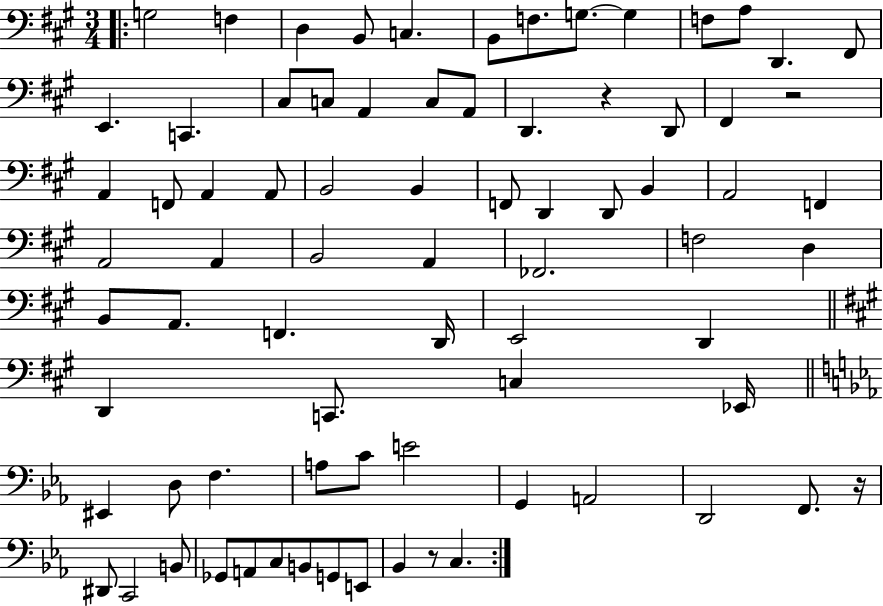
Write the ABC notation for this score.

X:1
T:
M:3/4
L:1/8
K:A clef=bass
|: =G,4 =F,2 | D,2 B,, =C,3 | B,, =F,3/2 =G,3/2- =G,2 | =F, A, D,,3 ^F,, |
E,,3 =C,,3 | C, =C, A,,2 =C, A,, | D,,3 z2 D,, | F,,2 z4 |
A,,2 =F,, A,,2 A,, | B,,4 B,,2 | =F,, D,,2 D,, B,,2 | A,,4 =F,,2 |
A,,4 A,,2 | B,,4 A,,2 | _F,,6 | =F,4 D,2 |
B,, A,,3/2 =F,,3 D,,/2 | E,,4 D,,2 ||
K:A clef=bass
D,,2 =C,,3/2 =C,2 _E,,/2 ||
K:Eb clef=bass
^E,,2 D, F,3 | =A, C =E4 | G,,2 =A,,4 | D,,4 F,,3/2 z/2 |
^D,, C,,4 =B,, | _G,, =A,, C, =B,, =G,, =E,, | B,,2 z C,3 :|